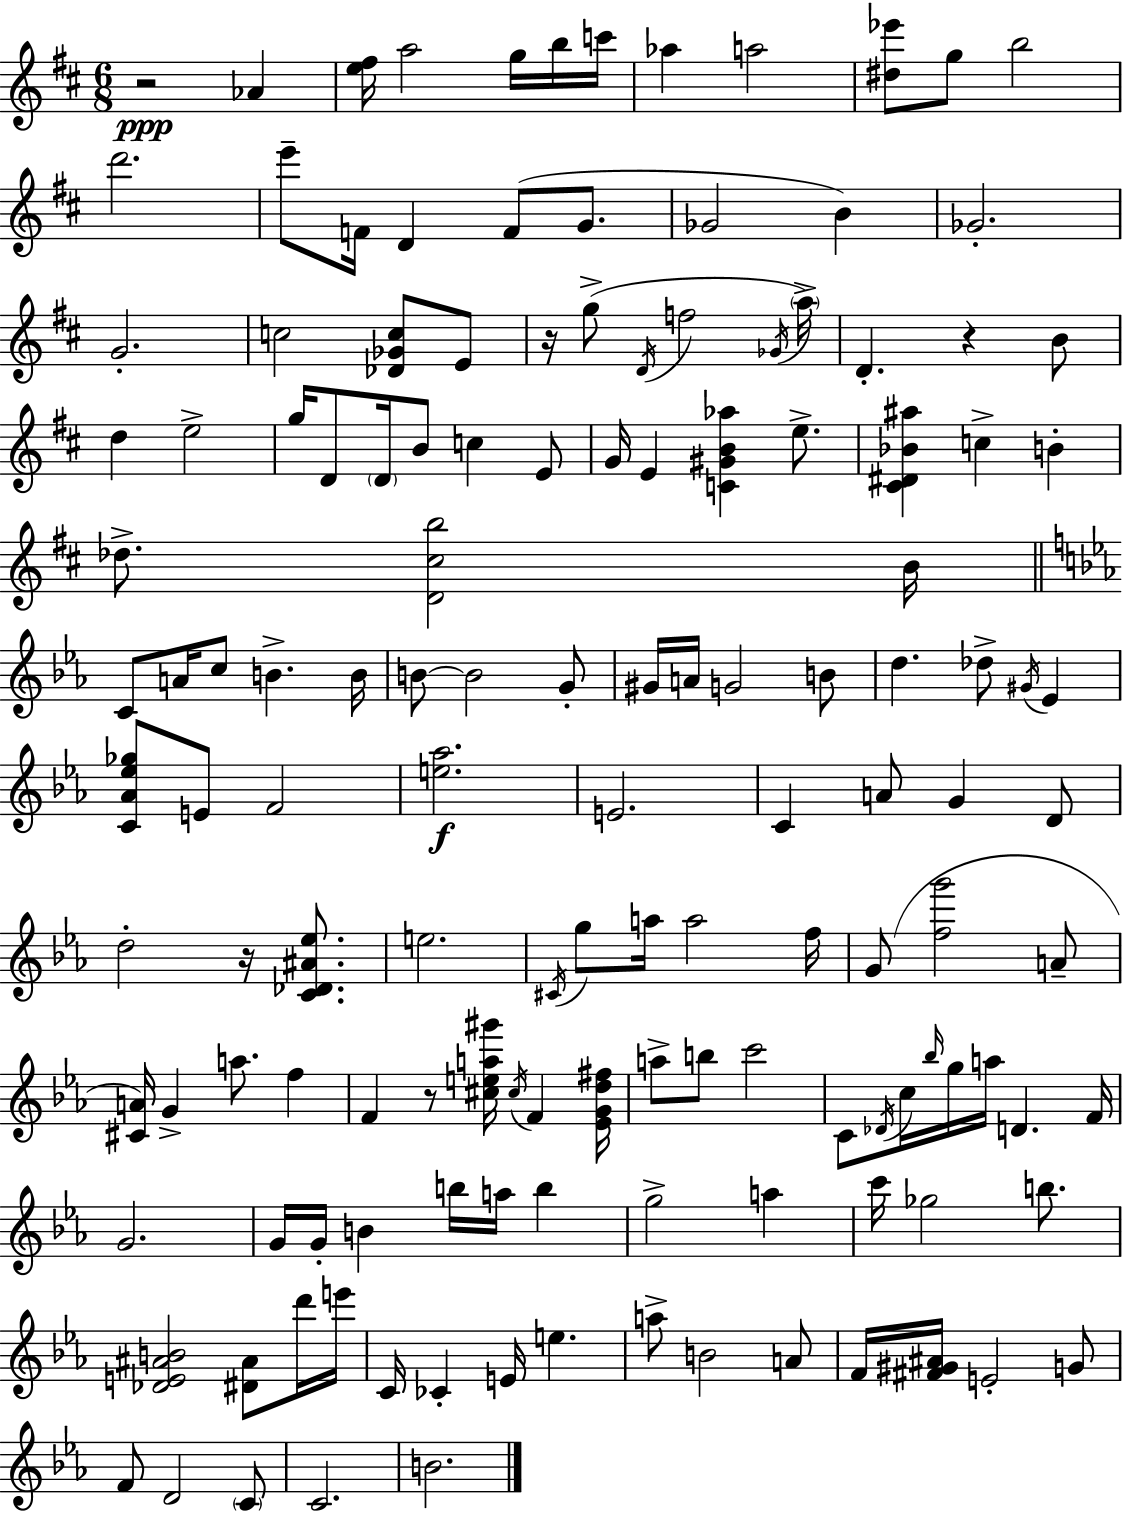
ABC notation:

X:1
T:
M:6/8
L:1/8
K:D
!ppp!z4 _A2 | [ef]/2 a4 g/2 b/2 =c'/2 | _a2 =a4 | [^d_e'] g b4 |
d'6 | !tenuto!e' =F/2 D2 (=F G3/2 | _G4 B2) | ._G6 |
.G6 | =c4 [_D_G=c] E | z/2 (!accent!g {/D/2} =f4 {/_G/2} !accent!a/2) | .D3 z2 B |
d2 !accent!e4 | g/2 D D/2 B =c2 E | G/2 E2 [=C^GB_a]2 !accent!e3/2 | [C^D_B^a]2 !accent!=c2 .=B2 |
!accent!_d3/2 [=Dcb]4 B/2 ||
K:Eb
C =A/2 c !accent!=B3 =B/2 | =B- =B4 .G | ^G/2 =A/2 =G4 =B | d3 !accent!_d {/^G/2} E2 |
[CAe_g] =E F4 | !f![=ea]6 | =E6 | C2 =A G2 D |
.d4 z/2 [C_D^Ae]3/2 | =e6 | {/^C/2} g =a/2 =a4 f/2 | (G [fg']4 !tenuto!=A |
[^C=A]/2) !accent!G2 =a3/2 f2 | F2 z [^c=e=a^g']/2 {/^c/2} F2 [_E=Gd^f]/2 | !accent!=a =b c'4 | C {/_D/2} c/2 {b/2} g/2 =a/2 =D3 F/2 |
G6 | G/2 .G/2 =B2 =b/2 =a/2 =b2 | !accent!g4 =a2 | c'/2 _g4 =b3/2 |
[_D=E^A=B]4 [^D^A] =d'/2 =e'/2 | C/2 ._C2 =E/2 =e3 | !accent!=a =B4 =A | F/2 [^F^G^A]/2 .=E4 =G |
F D4 C | C6 | =B6 |]